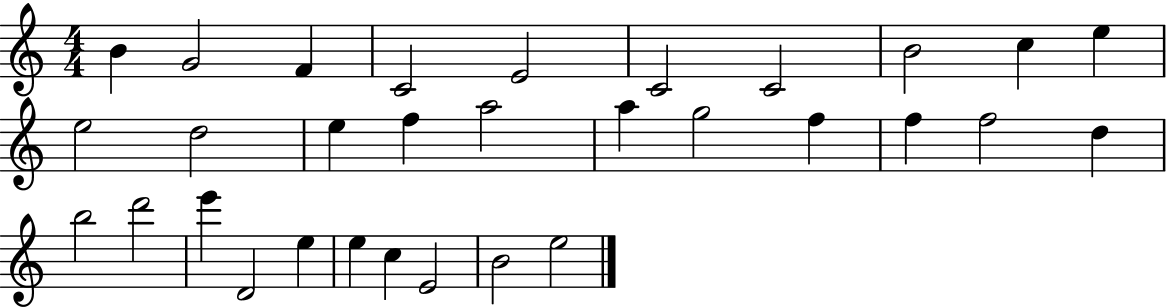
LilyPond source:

{
  \clef treble
  \numericTimeSignature
  \time 4/4
  \key c \major
  b'4 g'2 f'4 | c'2 e'2 | c'2 c'2 | b'2 c''4 e''4 | \break e''2 d''2 | e''4 f''4 a''2 | a''4 g''2 f''4 | f''4 f''2 d''4 | \break b''2 d'''2 | e'''4 d'2 e''4 | e''4 c''4 e'2 | b'2 e''2 | \break \bar "|."
}